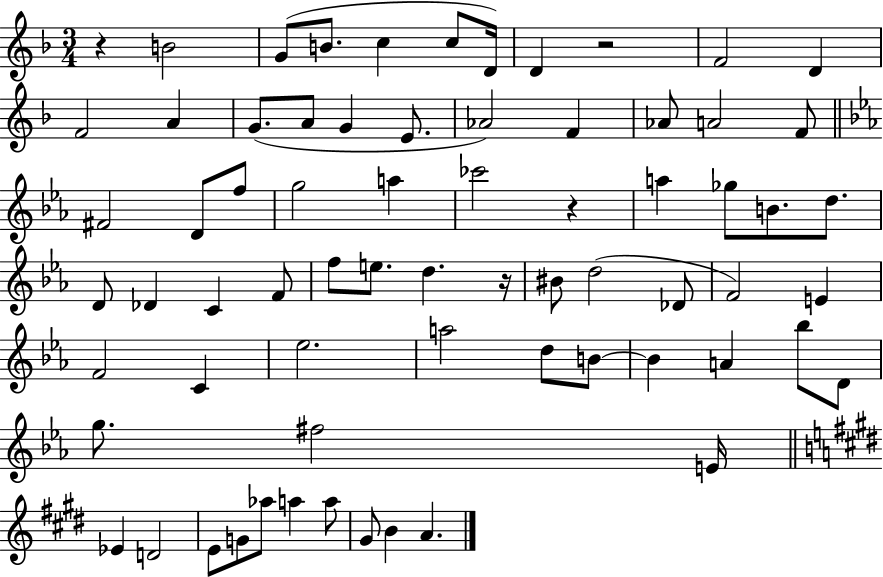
{
  \clef treble
  \numericTimeSignature
  \time 3/4
  \key f \major
  r4 b'2 | g'8( b'8. c''4 c''8 d'16) | d'4 r2 | f'2 d'4 | \break f'2 a'4 | g'8.( a'8 g'4 e'8. | aes'2) f'4 | aes'8 a'2 f'8 | \break \bar "||" \break \key ees \major fis'2 d'8 f''8 | g''2 a''4 | ces'''2 r4 | a''4 ges''8 b'8. d''8. | \break d'8 des'4 c'4 f'8 | f''8 e''8. d''4. r16 | bis'8 d''2( des'8 | f'2) e'4 | \break f'2 c'4 | ees''2. | a''2 d''8 b'8~ | b'4 a'4 bes''8 d'8 | \break g''8. fis''2 e'16 | \bar "||" \break \key e \major ees'4 d'2 | e'8 g'8 aes''8 a''4 a''8 | gis'8 b'4 a'4. | \bar "|."
}